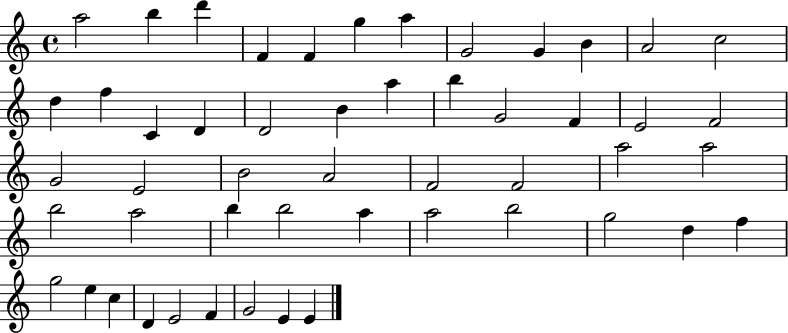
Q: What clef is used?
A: treble